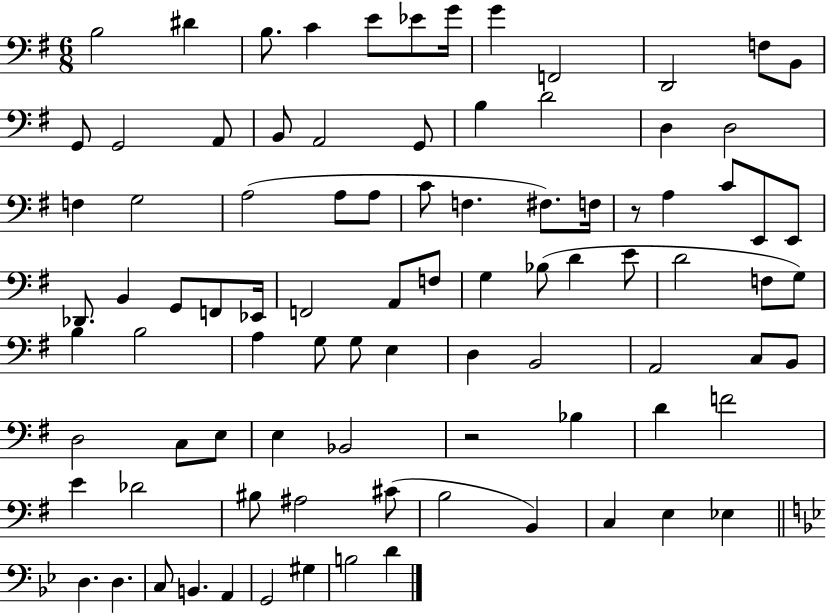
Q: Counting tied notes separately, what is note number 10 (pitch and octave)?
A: D2